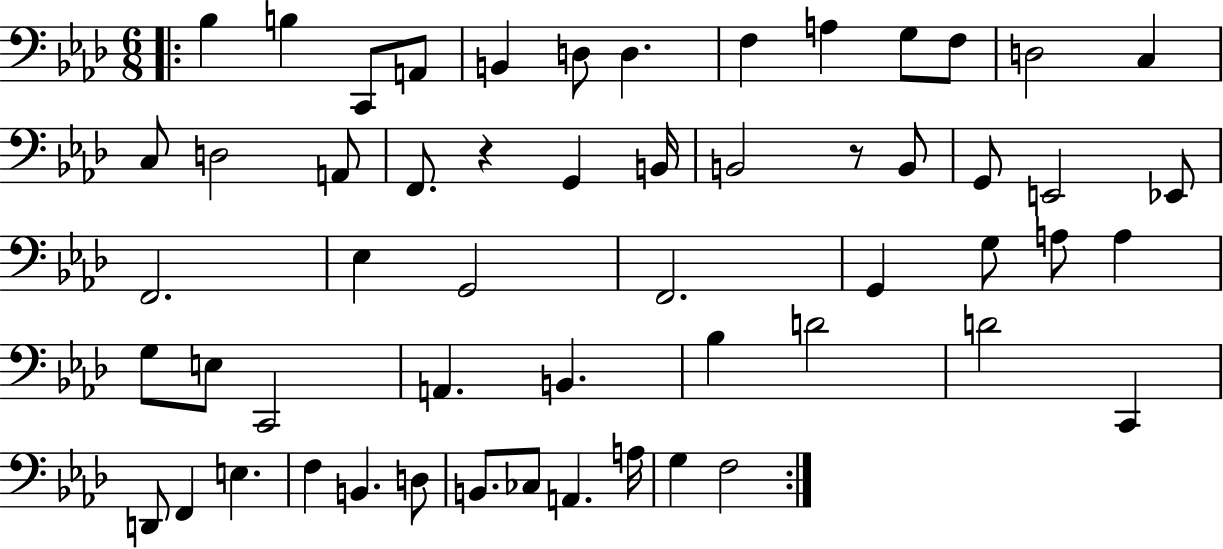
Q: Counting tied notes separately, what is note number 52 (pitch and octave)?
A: G3